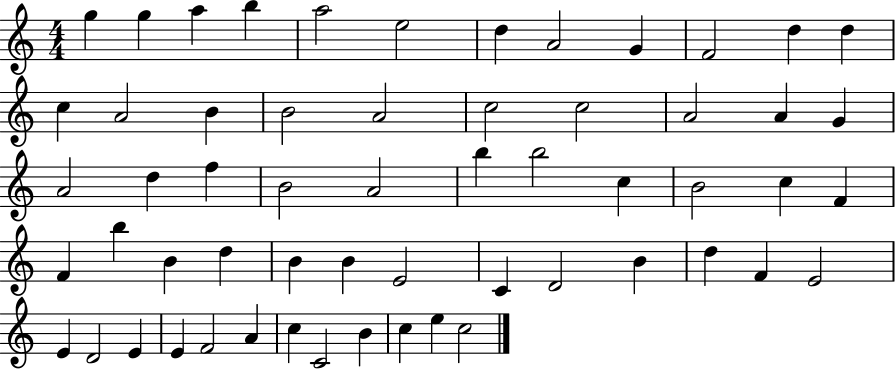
G5/q G5/q A5/q B5/q A5/h E5/h D5/q A4/h G4/q F4/h D5/q D5/q C5/q A4/h B4/q B4/h A4/h C5/h C5/h A4/h A4/q G4/q A4/h D5/q F5/q B4/h A4/h B5/q B5/h C5/q B4/h C5/q F4/q F4/q B5/q B4/q D5/q B4/q B4/q E4/h C4/q D4/h B4/q D5/q F4/q E4/h E4/q D4/h E4/q E4/q F4/h A4/q C5/q C4/h B4/q C5/q E5/q C5/h